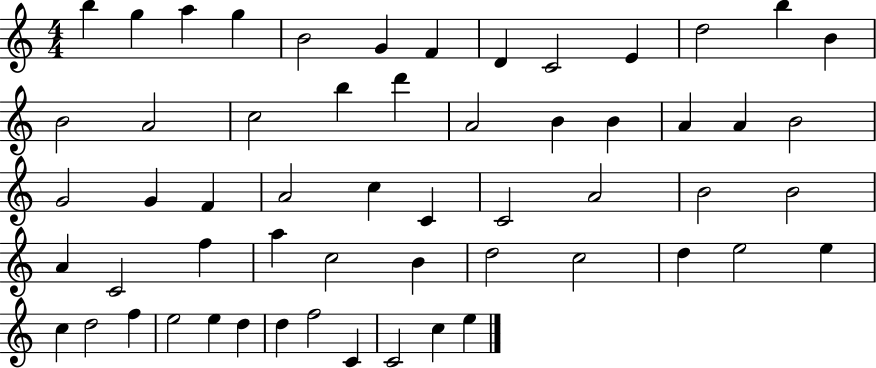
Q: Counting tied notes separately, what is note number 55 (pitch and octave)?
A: C4